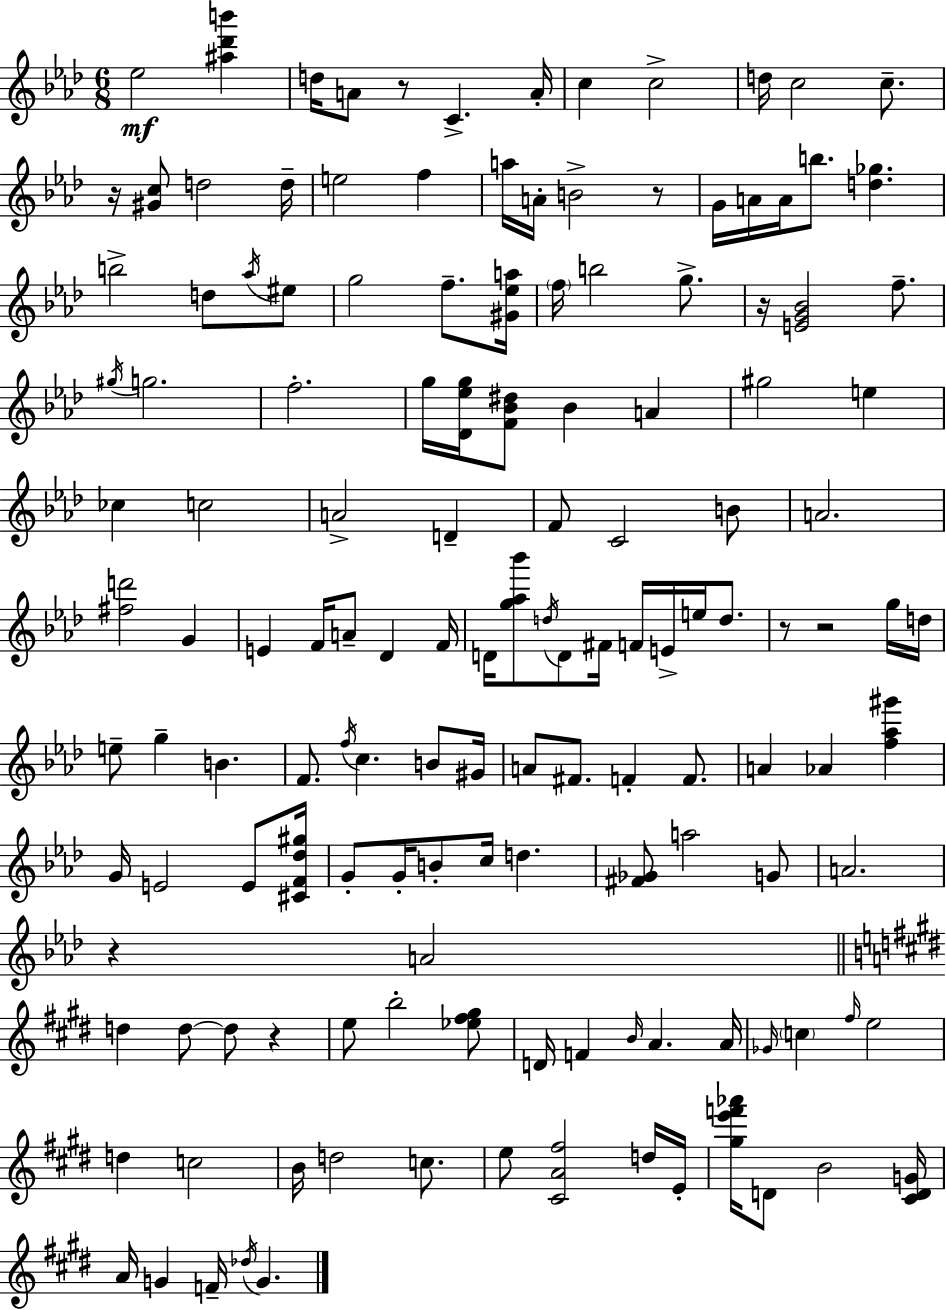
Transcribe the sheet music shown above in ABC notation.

X:1
T:
M:6/8
L:1/8
K:Ab
!mf!e4 [^ad'=b']2 | =d/2 =A z !accent!C3 .=A/2 | c2 !accent!c4 | =d/2 c4 !tenuto!c3/2 |
z/2 [^Gc] =d4 !tenuto!=d/2 | =e4 f2 | =a/2 .=A/2 !accent!=B4 z | G/2 =A/2 =A/2 =b3/2 [=d_g]3 |
!accent!=b4 =d {/a/2} ^e | g4 !tenuto!f3/2 [^Ge=a]/2 | f/2 =b4 !accent!g3/2 | z/2 [=EGB]4 !tenuto!f3/2 |
{/^g/2} =g6 | .f6 | g/2 [Deg]/2 [FB^d] B2 =A2 | ^g4 =e2 |
_c2 =c4 | !accent!=A4 !tenuto!=D2 | F C4 =B | =A6 |
[^f=d']4 G2 | =E2 F/2 !tenuto!=A D2 F/2 | =D/2 [gab'] {/=d/2} =D ^F/2 =F/2 !accent!=E/2 =e/2 =d3/2 | z z4 g/2 =d/2 |
!tenuto!=e !tenuto!g2 =B3 | F3/2 {/f/2} c3 =B ^G/2 | =A ^F3/2 .=F2 =F3/2 | =A2 _A2 [f_a^g']2 |
G/2 =E4 =E [^CFd^g]/2 | .G .G/2 .=B c/2 =d3 | [^F_G] =a4 =G | =A6 |
z2 =A4 ||
K:E
=d2 =d- =d z2 | e .b4 [_efg] | =D/2 =F2 {B/2} A3 A/2 | {_G/2} =c2 {f/2} e4 |
=d2 =c4 | B/2 =d4 =c3/2 | e [CAf]4 =d/2 .E/2 | [ge'=f'_a']/2 =D B4 [C=D=G]/2 |
A/2 =G2 !tenuto!=F/2 {/_d/2} =G3 |]